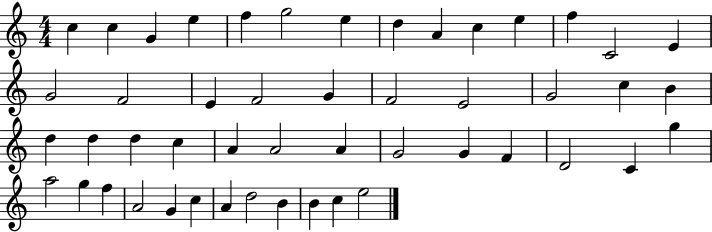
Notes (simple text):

C5/q C5/q G4/q E5/q F5/q G5/h E5/q D5/q A4/q C5/q E5/q F5/q C4/h E4/q G4/h F4/h E4/q F4/h G4/q F4/h E4/h G4/h C5/q B4/q D5/q D5/q D5/q C5/q A4/q A4/h A4/q G4/h G4/q F4/q D4/h C4/q G5/q A5/h G5/q F5/q A4/h G4/q C5/q A4/q D5/h B4/q B4/q C5/q E5/h